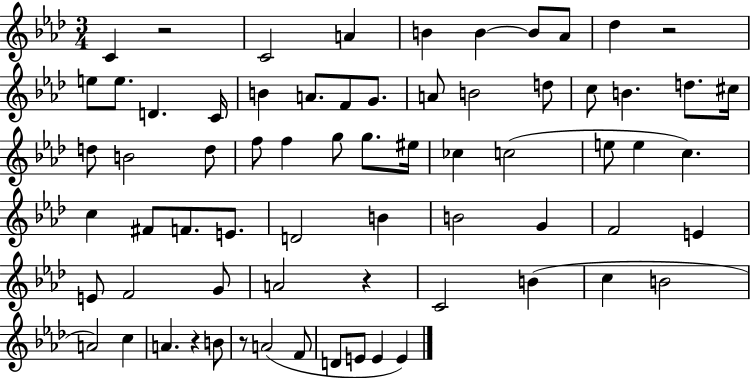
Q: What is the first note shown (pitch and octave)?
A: C4